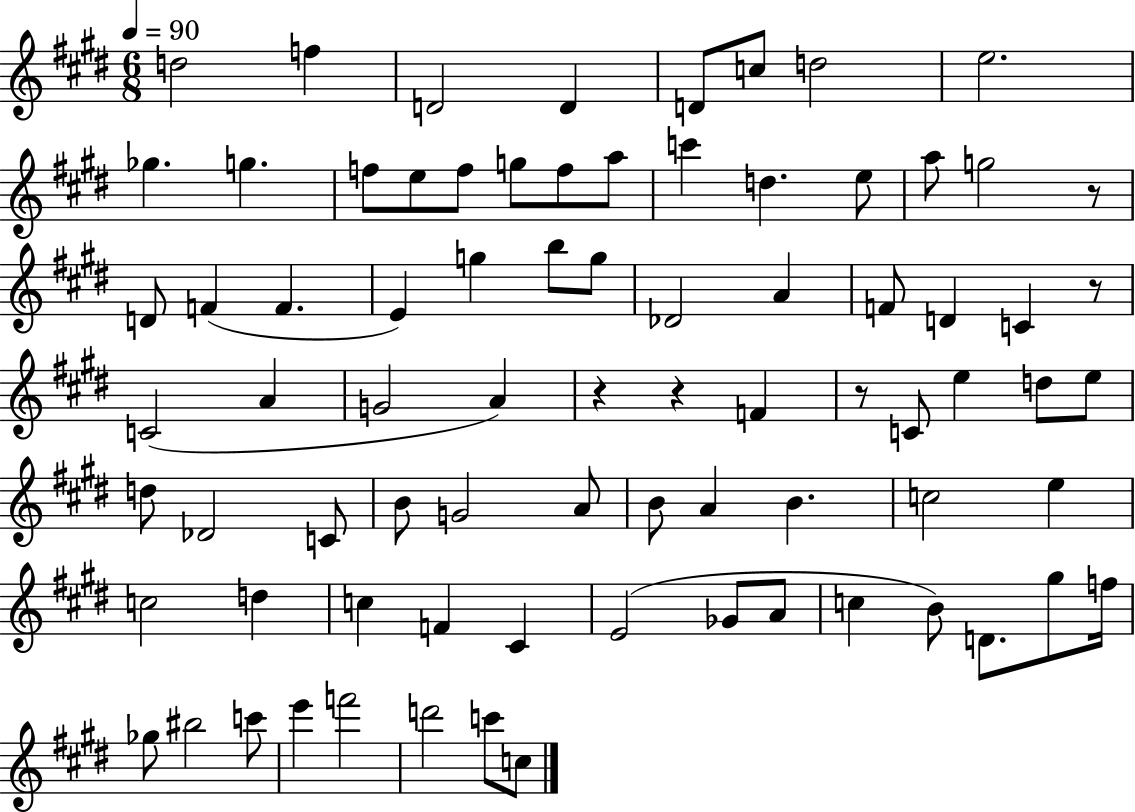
D5/h F5/q D4/h D4/q D4/e C5/e D5/h E5/h. Gb5/q. G5/q. F5/e E5/e F5/e G5/e F5/e A5/e C6/q D5/q. E5/e A5/e G5/h R/e D4/e F4/q F4/q. E4/q G5/q B5/e G5/e Db4/h A4/q F4/e D4/q C4/q R/e C4/h A4/q G4/h A4/q R/q R/q F4/q R/e C4/e E5/q D5/e E5/e D5/e Db4/h C4/e B4/e G4/h A4/e B4/e A4/q B4/q. C5/h E5/q C5/h D5/q C5/q F4/q C#4/q E4/h Gb4/e A4/e C5/q B4/e D4/e. G#5/e F5/s Gb5/e B#5/h C6/e E6/q F6/h D6/h C6/e C5/e